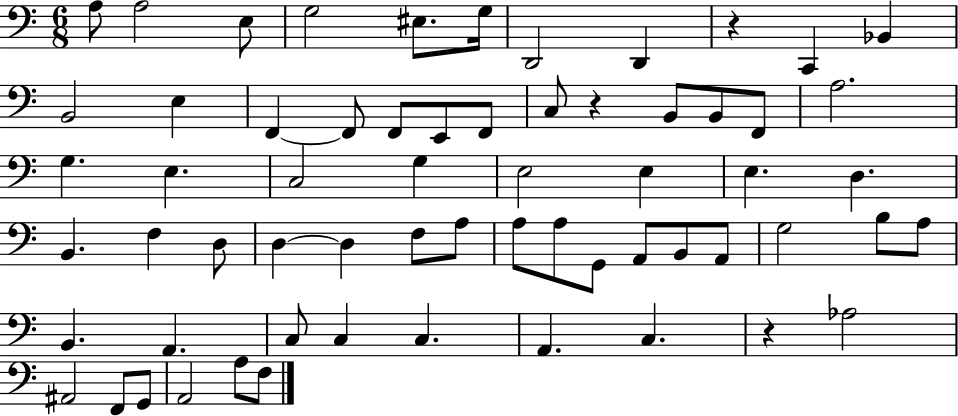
{
  \clef bass
  \numericTimeSignature
  \time 6/8
  \key c \major
  a8 a2 e8 | g2 eis8. g16 | d,2 d,4 | r4 c,4 bes,4 | \break b,2 e4 | f,4~ f,8 f,8 e,8 f,8 | c8 r4 b,8 b,8 f,8 | a2. | \break g4. e4. | c2 g4 | e2 e4 | e4. d4. | \break b,4. f4 d8 | d4~ d4 f8 a8 | a8 a8 g,8 a,8 b,8 a,8 | g2 b8 a8 | \break b,4. a,4. | c8 c4 c4. | a,4. c4. | r4 aes2 | \break ais,2 f,8 g,8 | a,2 a8 f8 | \bar "|."
}